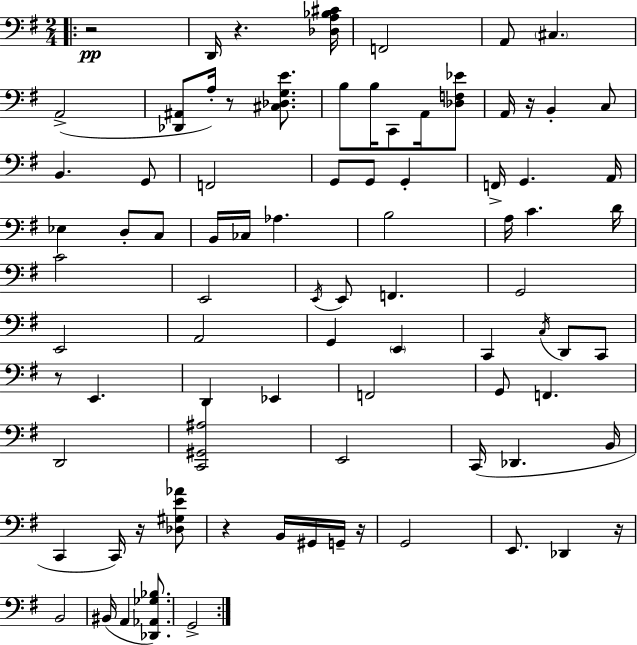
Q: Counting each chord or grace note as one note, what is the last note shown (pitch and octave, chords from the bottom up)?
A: G2